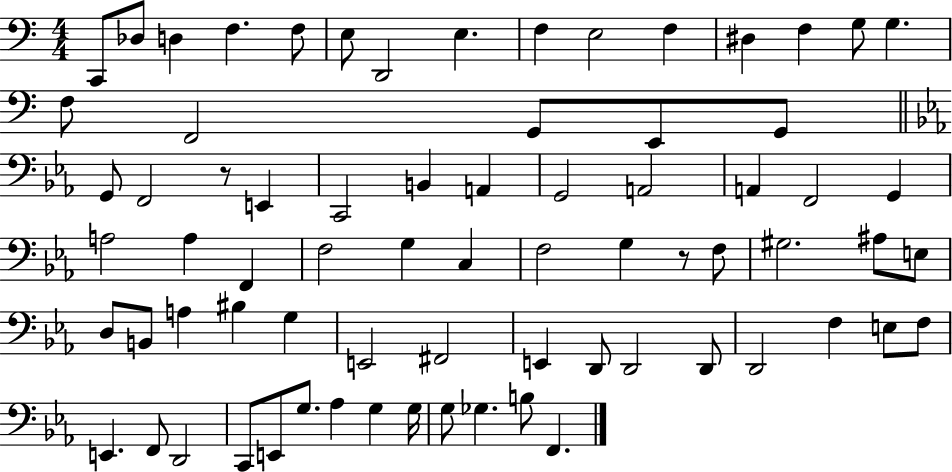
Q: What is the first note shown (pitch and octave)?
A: C2